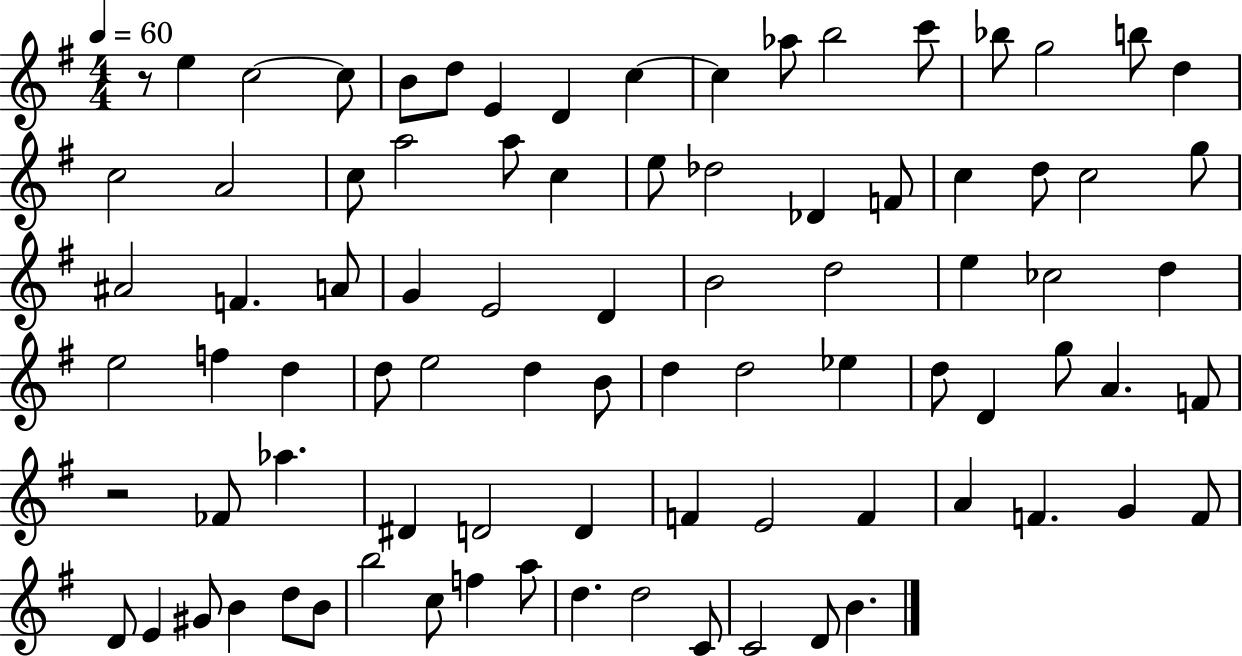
R/e E5/q C5/h C5/e B4/e D5/e E4/q D4/q C5/q C5/q Ab5/e B5/h C6/e Bb5/e G5/h B5/e D5/q C5/h A4/h C5/e A5/h A5/e C5/q E5/e Db5/h Db4/q F4/e C5/q D5/e C5/h G5/e A#4/h F4/q. A4/e G4/q E4/h D4/q B4/h D5/h E5/q Cb5/h D5/q E5/h F5/q D5/q D5/e E5/h D5/q B4/e D5/q D5/h Eb5/q D5/e D4/q G5/e A4/q. F4/e R/h Fb4/e Ab5/q. D#4/q D4/h D4/q F4/q E4/h F4/q A4/q F4/q. G4/q F4/e D4/e E4/q G#4/e B4/q D5/e B4/e B5/h C5/e F5/q A5/e D5/q. D5/h C4/e C4/h D4/e B4/q.